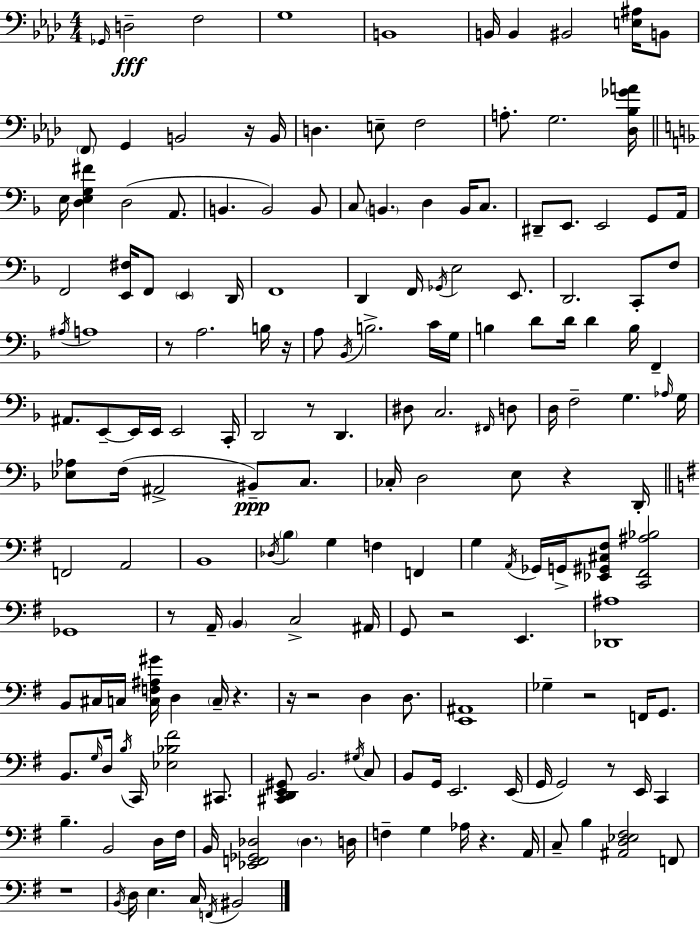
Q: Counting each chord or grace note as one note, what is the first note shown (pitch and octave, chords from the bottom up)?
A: Gb2